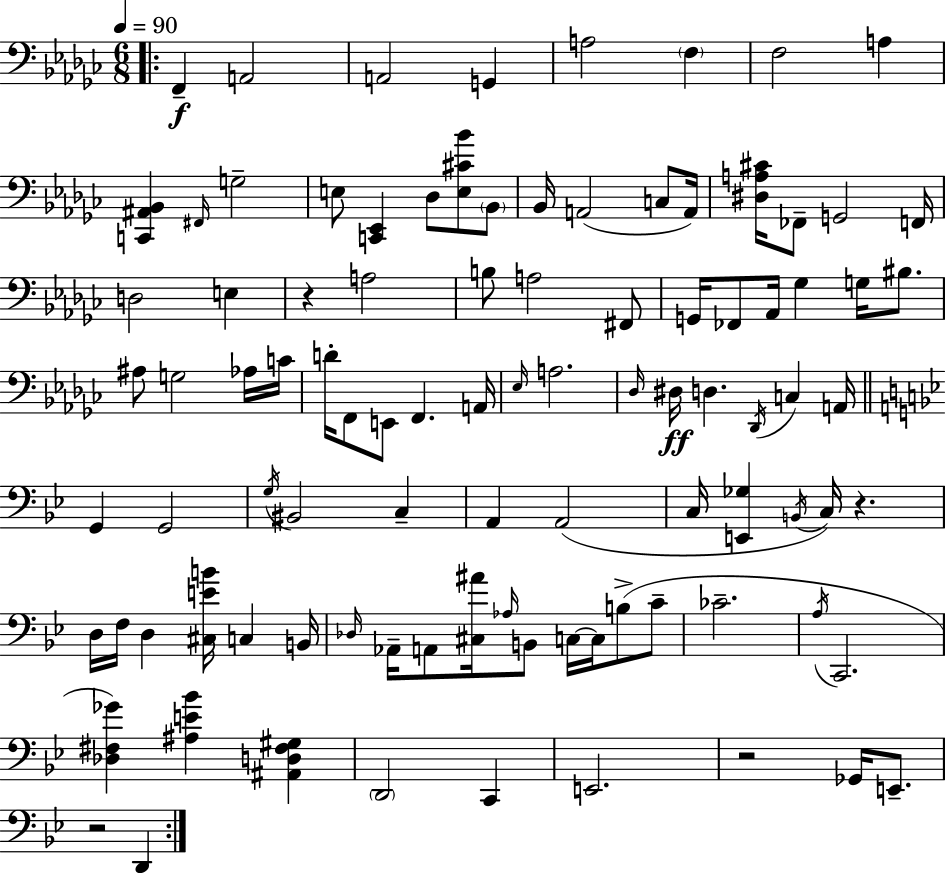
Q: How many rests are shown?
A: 4